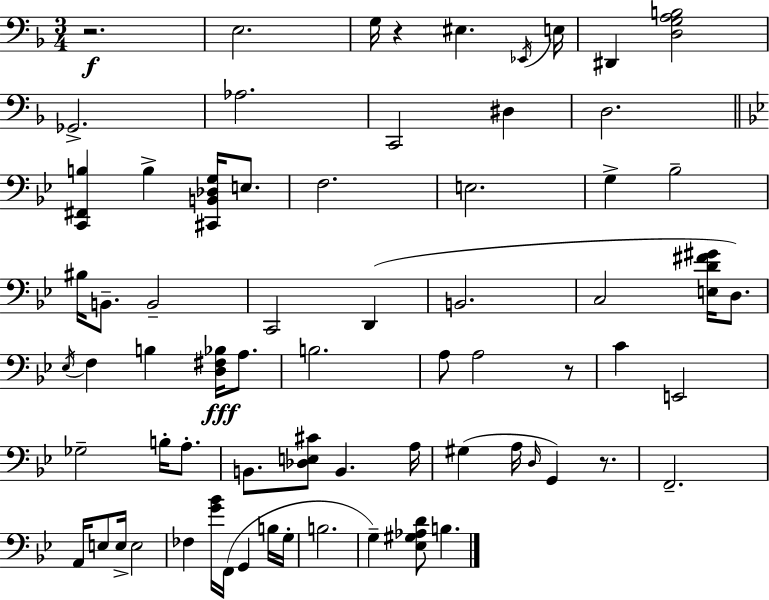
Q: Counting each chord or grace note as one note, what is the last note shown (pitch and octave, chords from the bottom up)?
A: B3